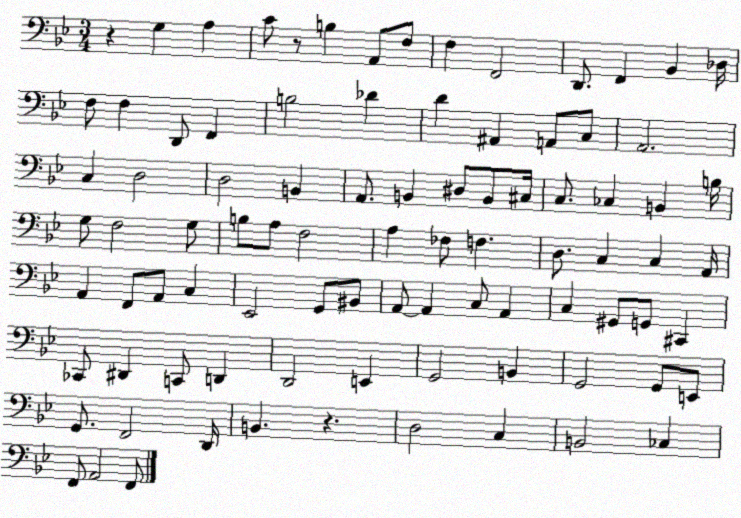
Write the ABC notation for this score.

X:1
T:
M:3/4
L:1/8
K:Bb clef=bass
z2 G,2 A,2 | C z =B,2 A,, F, | F,2 F,,4 | D,,3/2 F,,2 B,,2 _D,/2 |
F, F,2 D,, F,,2 | =B,4 _D2 | D2 ^A,,2 =A,, C, | A,,6 |
C,2 D,4 | D,4 =B,,2 | A,,3/2 =B,,2 ^D, =B,, ^C,/2 | C,3/2 _C,2 =B,,2 =B,/2 |
G, F,4 G, | =B, A, F,4 | A,2 _F, =F,3 | D,3/2 C,2 C,2 A,,/2 |
A,,2 F,, A,, C,2 | E,,4 G,, ^B,, | A,,- A,,2 C, A,,2 | C,2 ^G,, =G,, ^C,,2 |
_C,, ^D,,2 =C,, =D,,2 | D,,4 =E,,2 | G,,4 =B,,2 | G,,4 G,, =E,, |
G,,3/2 F,,4 D,,/2 | =B,,3 z3 | D,4 C,2 | =B,,4 _C,2 |
F,, A,,4 F,, |]